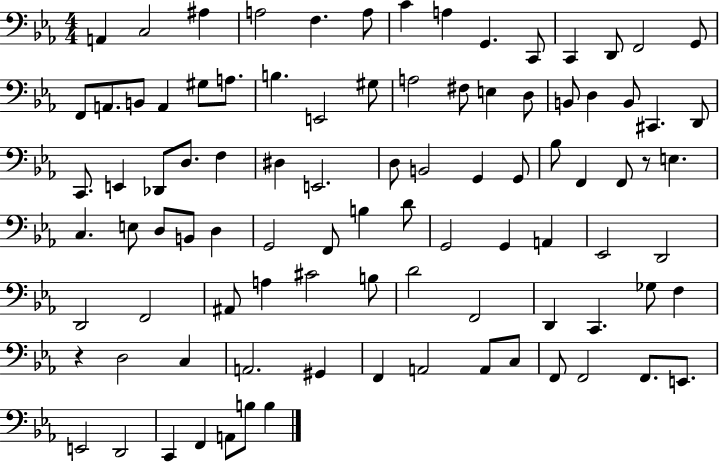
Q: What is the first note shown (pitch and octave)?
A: A2